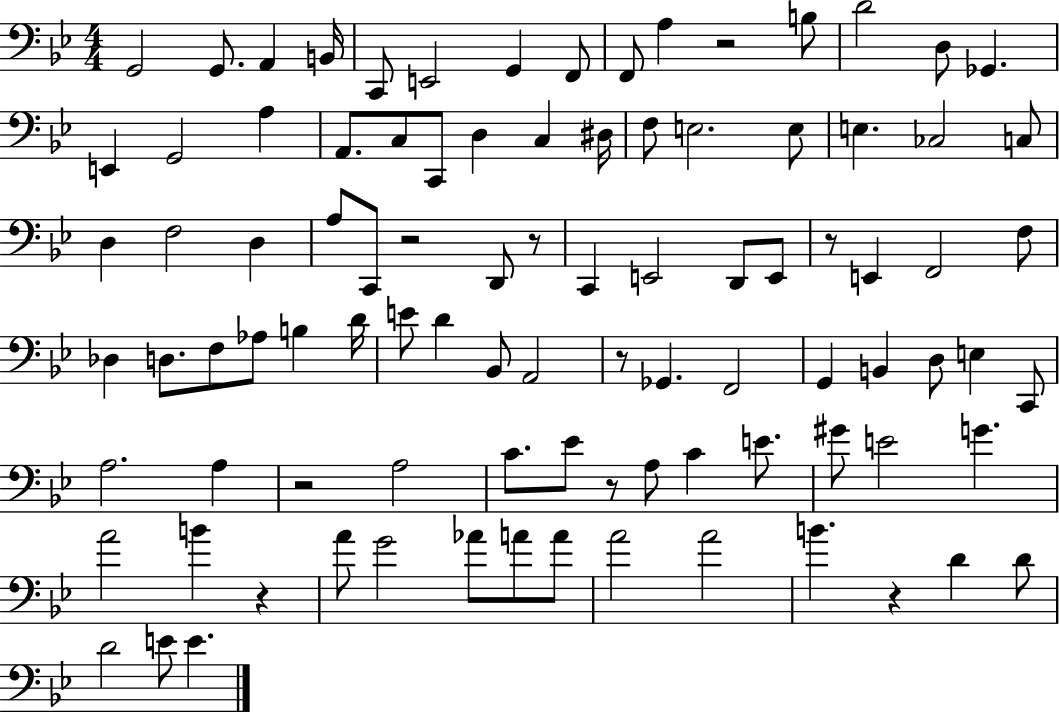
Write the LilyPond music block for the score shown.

{
  \clef bass
  \numericTimeSignature
  \time 4/4
  \key bes \major
  g,2 g,8. a,4 b,16 | c,8 e,2 g,4 f,8 | f,8 a4 r2 b8 | d'2 d8 ges,4. | \break e,4 g,2 a4 | a,8. c8 c,8 d4 c4 dis16 | f8 e2. e8 | e4. ces2 c8 | \break d4 f2 d4 | a8 c,8 r2 d,8 r8 | c,4 e,2 d,8 e,8 | r8 e,4 f,2 f8 | \break des4 d8. f8 aes8 b4 d'16 | e'8 d'4 bes,8 a,2 | r8 ges,4. f,2 | g,4 b,4 d8 e4 c,8 | \break a2. a4 | r2 a2 | c'8. ees'8 r8 a8 c'4 e'8. | gis'8 e'2 g'4. | \break a'2 b'4 r4 | a'8 g'2 aes'8 a'8 a'8 | a'2 a'2 | b'4. r4 d'4 d'8 | \break d'2 e'8 e'4. | \bar "|."
}